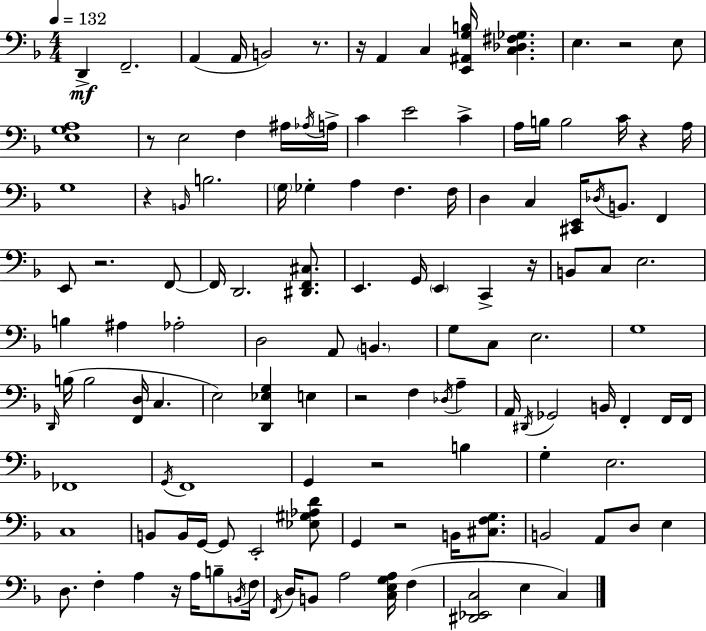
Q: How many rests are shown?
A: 12